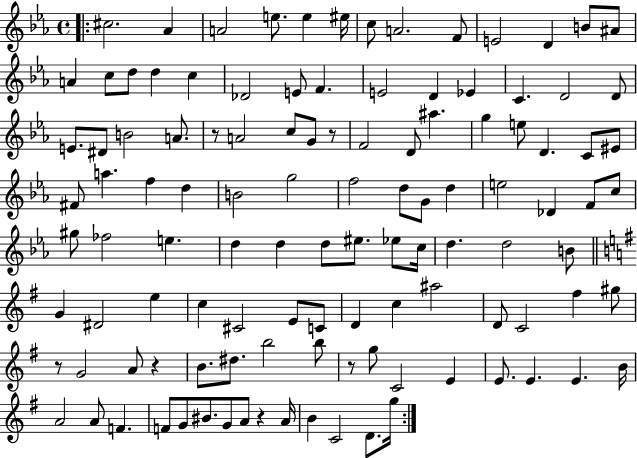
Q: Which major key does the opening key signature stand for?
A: Eb major